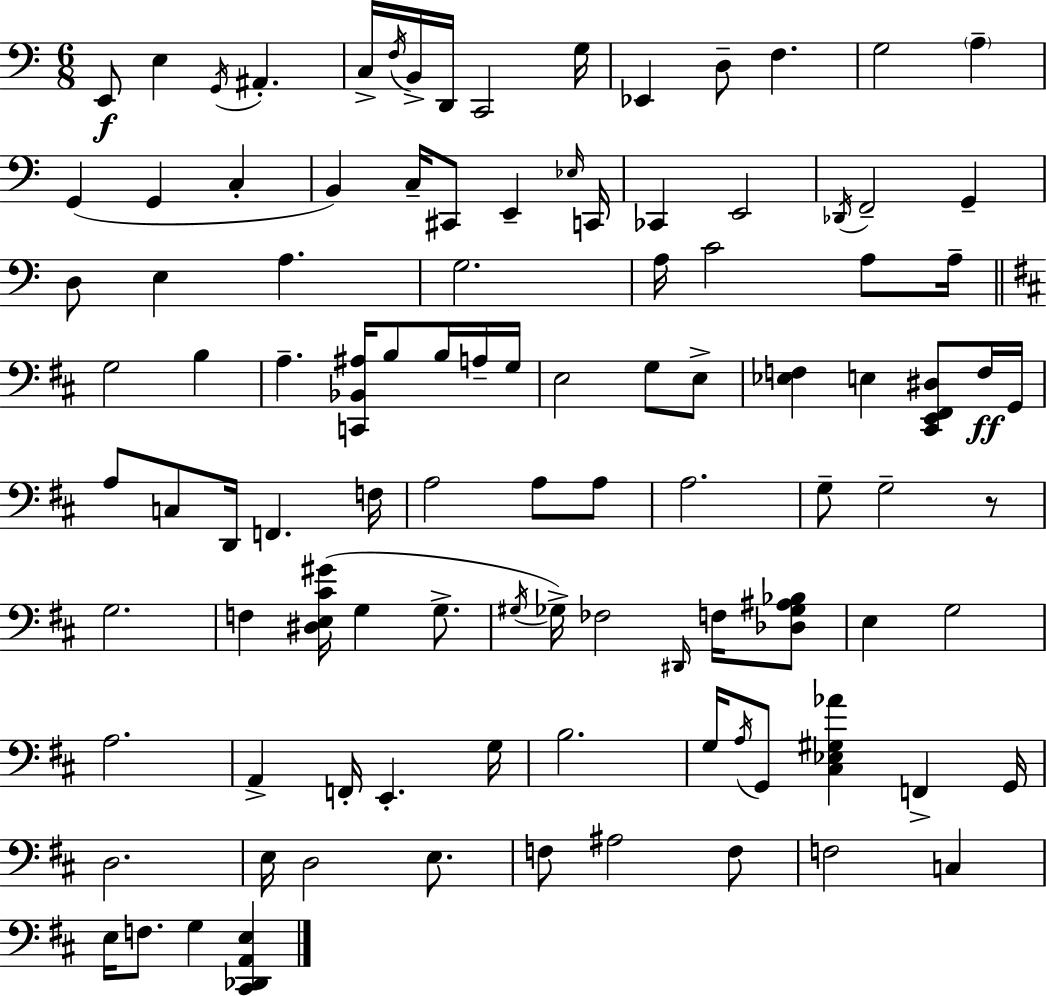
X:1
T:
M:6/8
L:1/8
K:Am clef=bass
!f!E,, E,2 {/G,,/2} .^A,,3 | !accent!C,/2 {/F,/2} !accent!B,,/2 D,,/2 C,,4 G,/2 | _E,,2 !tenuto!D, F,3 | G,4 !tenuto!A,2 |
(G,,2 G,,2 .C,2 | B,,2) !tenuto!C,/2 ^C,, !tenuto!E,,2 {_E,/2} =C,,/2 | _C,,2 E,,4 | {/_D,,/2} !tenuto!F,,4 !tenuto!G,,2 |
D, E,2 A,3 | G,6 | A,/2 C4 A, !tenuto!A,/2 ||
K:D clef=bass
G,4 B,2 | !tenuto!A,3 [=C,,_B,,^A,]/2 =B, =B,/2 !tenuto!=A,/2 G,/2 | E,4 G, !accent!E, | [_E,=F,]2 =E,2 [C,,=E,,^F,,^D,] !ff!=F,/2 G,,/2 |
A, =C, D,,/2 =F,,3 =F,/2 | A,4 A, A, | A,6 | !tenuto!G, !tenuto!G,4 z |
G,6 | =F,2 ([^D,E,C^G]/2 =G,2 !accent!=G,3/2 | {/^G,/2} !accent!_G,/2) _F,4 {^D,,/2} =F,/2 [_D,_G,^A,_B,] | E,2 G,4 |
A,6 | !accent!A,,2 .=F,,/2 .E,,3 G,/2 | B,6 | G,/2 {/A,/2} G,, [C,_E,^G,_A]2 !accent!=F,,2 =G,,/2 |
D,6 | E,/2 D,4 E,3/2 | =F, ^A,4 =F, | =F,4 =C,2 |
E,/2 =F,3/2 G,2 [C,,_D,,A,,E,]2 |]